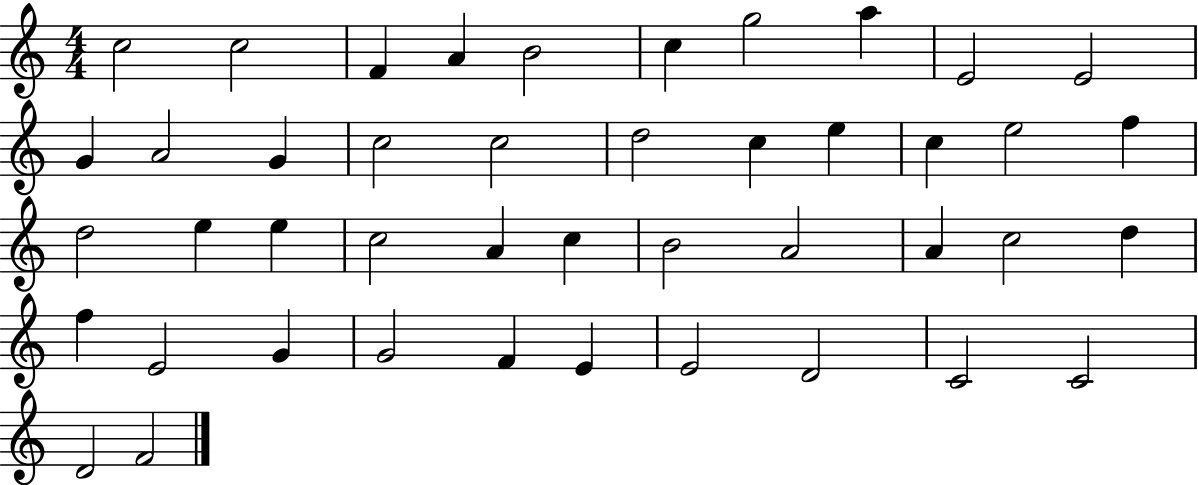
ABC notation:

X:1
T:
M:4/4
L:1/8
K:C
c4 c4 | F2 A2 B4 | c2 g4 a2 | E4 E4 |
G2 A4 G2 | c4 c4 | d4 c2 e2 | c2 e4 f2 |
d4 e2 e2 | c4 A2 c2 | B4 A4 | A2 c4 d2 |
f2 E4 G2 | G4 F2 E2 | E4 D4 | C4 C4 |
D4 F4 |]